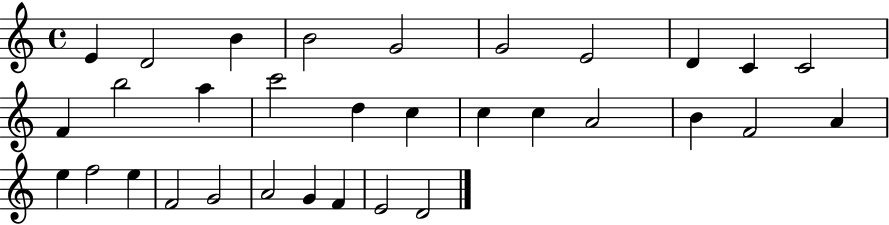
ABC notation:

X:1
T:
M:C
L:1/8
K:C
E2 D4 B2 | B4 G4 | G4 E4 | D2 C2 C4 |
F2 b4 a2 | c'4 d2 c2 | c2 c2 A4 | B2 F4 A2 |
e2 f4 e2 | F4 G4 | A4 G2 F2 | E4 D4 |]